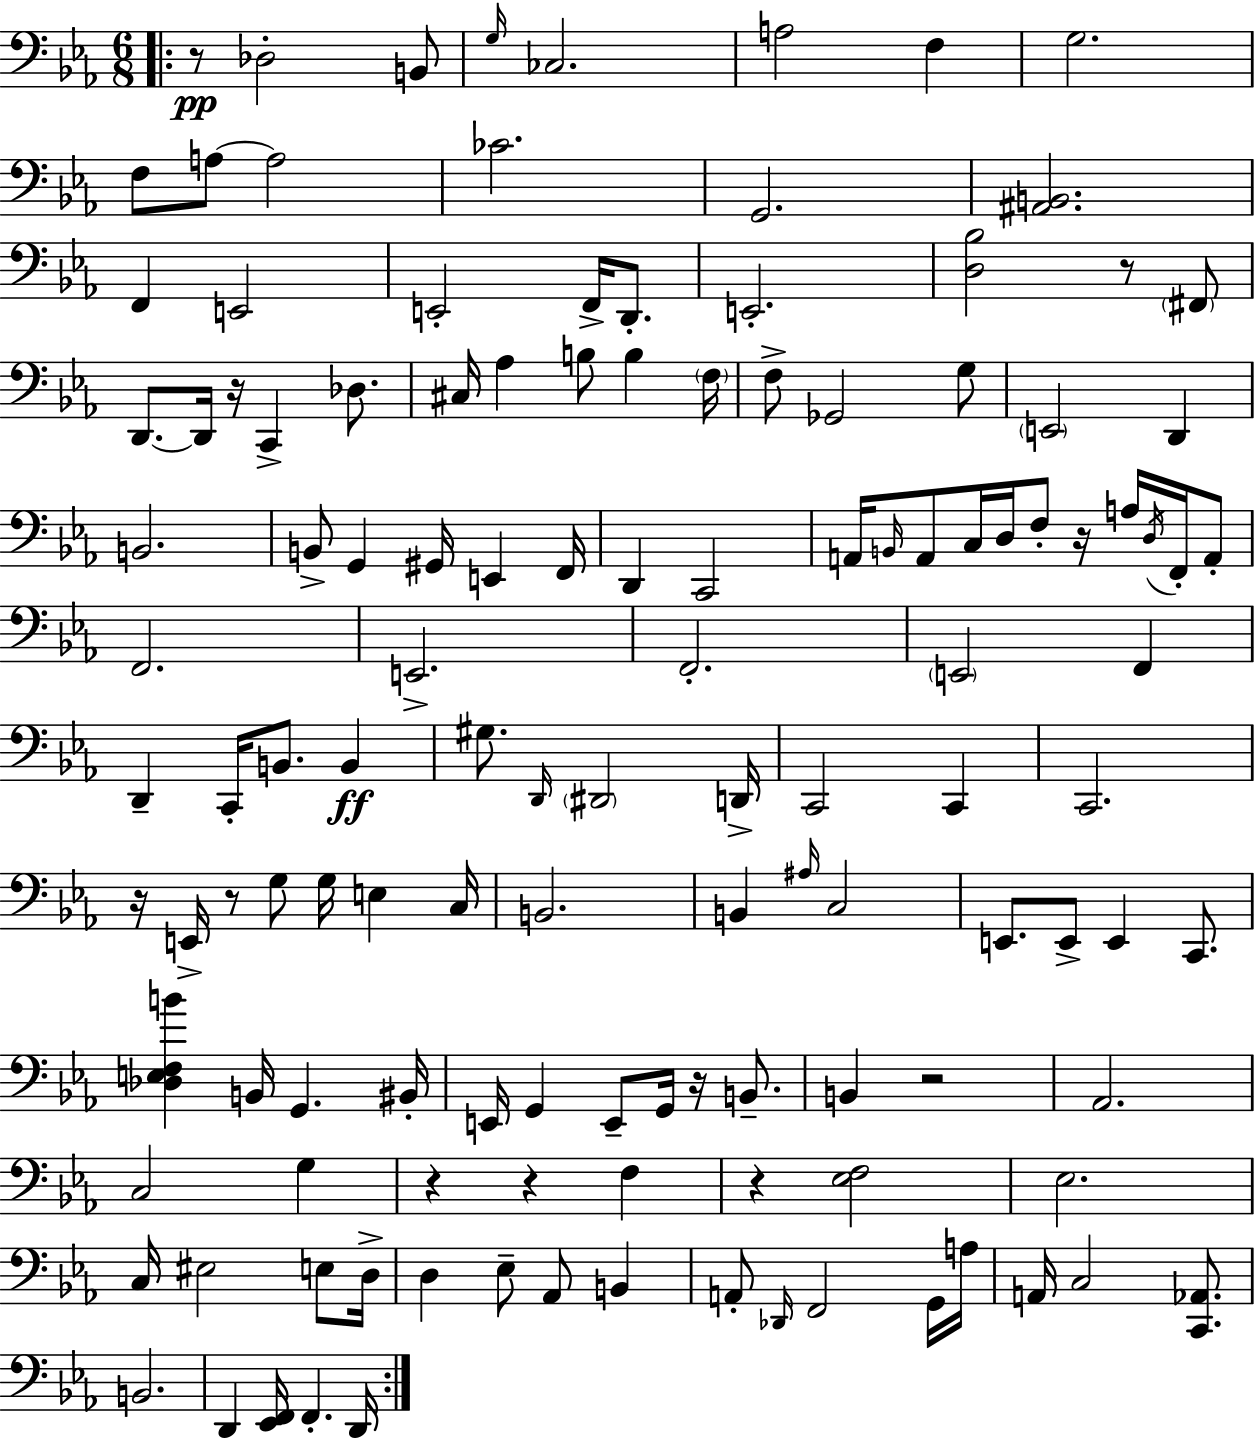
{
  \clef bass
  \numericTimeSignature
  \time 6/8
  \key c \minor
  \repeat volta 2 { \bar ".|:" r8\pp des2-. b,8 | \grace { g16 } ces2. | a2 f4 | g2. | \break f8 a8~ a2 | ces'2. | g,2. | <ais, b,>2. | \break f,4 e,2 | e,2-. f,16-> d,8.-. | e,2.-. | <d bes>2 r8 \parenthesize fis,8 | \break d,8.~ d,16 r16 c,4-> des8. | cis16 aes4 b8 b4 \parenthesize f16 | f8-> ges,2 g8 | \parenthesize e,2 d,4 | \break b,2. | b,8-> g,4 gis,16 e,4 f,16 | d,4 c,2 | a,16 \grace { b,16 } a,8 c16 d16 f8-. r16 a16 \acciaccatura { d16 } f,16-. a,8-. | \break f,2. | e,2.-> | f,2.-. | \parenthesize e,2 f,4 | \break d,4-- c,16-. b,8. b,4\ff | gis8. \grace { d,16 } \parenthesize dis,2 d,16-> | c,2 c,4 | c,2. | \break r16 e,16-> r8 g8 g16 e4 c16 | b,2. | b,4 \grace { ais16 } c2 | e,8. e,8-> e,4 c,8. | \break <des e f b'>4 b,16 g,4. bis,16-. | e,16 g,4 e,8-- g,16 r16 b,8.-- | b,4 r2 | aes,2. | \break c2 g4 | r4 r4 f4 | r4 <ees f>2 | ees2. | \break c16 eis2 e8 d16-> | d4 ees8-- aes,8 b,4 | a,8-. \grace { des,16 } f,2 g,16 a16 | a,16 c2 <c, aes,>8. | \break b,2. | d,4 <ees, f,>16 f,4.-. d,16 | }
}